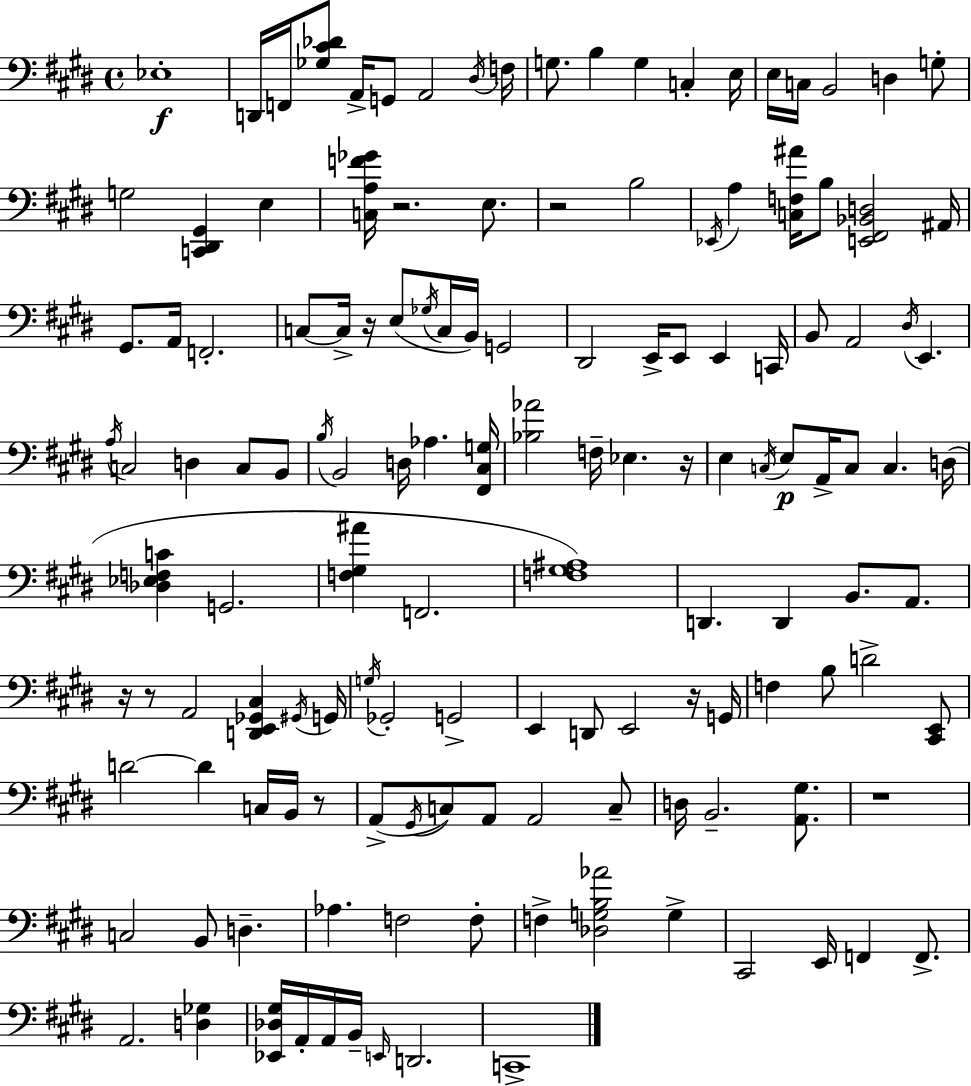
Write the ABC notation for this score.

X:1
T:
M:C
L:1/8
K:E clef=bass
!f!._E,8 | =D,,/2 =F,,/2 [_G,C_D] !accent!A,,/2 =G,, A,,4 {/^D,/2} =F,/2 | =G,3/2 B,2 =G,2 .=C,2 E,/2 | E,/2 =C,/2 B,,4 =D,2 .=G, |
=G,4 [=C,,D,,^G,,]2 E,2 | [=C,A,=F_G]/2 z6 E,3/2 | z4 B,4 | {/_E,,/2} A,2 [=C,=F,^A]/2 B, [=E,,^F,,_B,,=D,]4 ^A,,/2 |
G,,3/2 A,,/2 .=F,,6 | =C,- !accent!=C,/2 z/2 (E, {/_G,/2} =C,/2 B,,/2) =G,,4 | D,,4 !accent!E,,/2 E,, E,,2 =C,,/2 | B,, A,,4 {/D,/2} E,,3 |
{/A,/2} =C,4 =D,2 =C, B,, | {/B,/2} B,,4 =D,/2 _A,3 [F,,C,=G,]/2 | [_B,_A]4 !tenuto!=F,/2 _E,3 z/2 | E,2 {/=C,/2} !p!E, !accent!A,,/2 =C, =C,3 (=D,/2 |
[_D,_E,=F,=C]2 =G,,6 | [=F,G,^A]2 =F,,6 | [=F,G,^A,]8) | =D,,3 =D,,2 B,,3/2 A,,3/2 |
z/2 z A,,4 [=D,,E,,_G,,C,]2 {/^G,,/2} =G,,/2 | {/=G,/2} ._G,,4 !accent!=G,,4 | E,,2 =D,, E,,4 z/2 =G,,/2 | =F,2 B, !accent!=D4 [C,,E,,] |
=D4- =D2 =C,/2 B,,/2 z | (!accent!A,, {/G,,/2} =C,) A,, A,,4 !tenuto!=C, | =D,/2 !tenuto!B,,6 [A,,G,]3/2 | z8 |
=C,4 B,, !tenuto!=D,3 | _A,3 =F,4 .=F, | !accent!=F,2 [_D,=G,B,_A]4 !accent!=G,2 | C,,4 E,,/2 =F,,2 !accent!=F,,3/2 |
A,,6 [=D,_G,]2 | [_E,,_D,G,]/2 .A,,/2 A,,/2 !tenuto!B,,/2 {=E,,/2} =D,,6 | !accent!=C,,8 |]